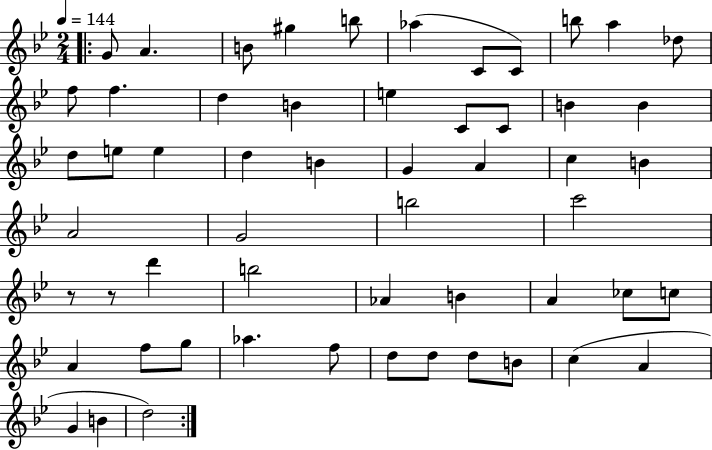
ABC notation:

X:1
T:
M:2/4
L:1/8
Q:1/4=144
K:Bb
|: G A3 | =B ^g2 =b | (_a2 C C) | =b a2 _d |
f f3 | d2 =B2 | =e2 C C | =B2 =B2 |
d =e =e2 | d2 =B2 | G2 A2 | c2 =B2 |
A4 | G4 | =b4 | c'4 |
z z d'2 | =b4 | _A2 =B2 | A2 _c =c |
A2 f g | _a3 f | d d d =B | (c2 A2 |
G2 =B2 | d4) :|